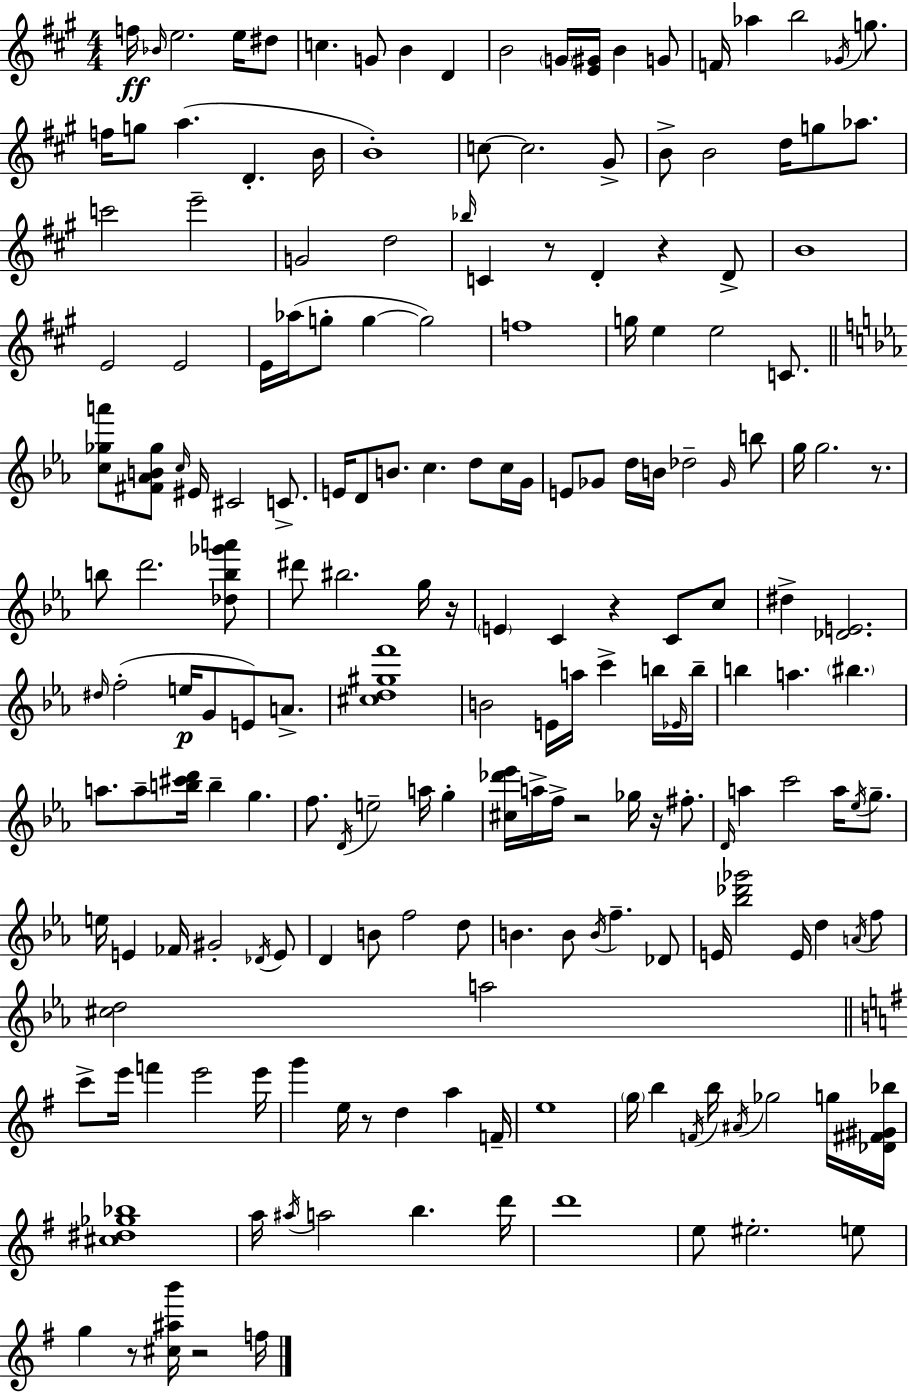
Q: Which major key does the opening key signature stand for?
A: A major